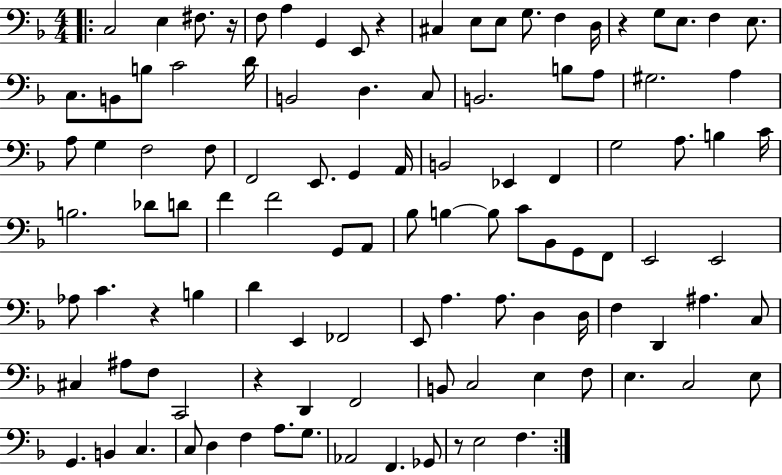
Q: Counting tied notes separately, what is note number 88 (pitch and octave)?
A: C3